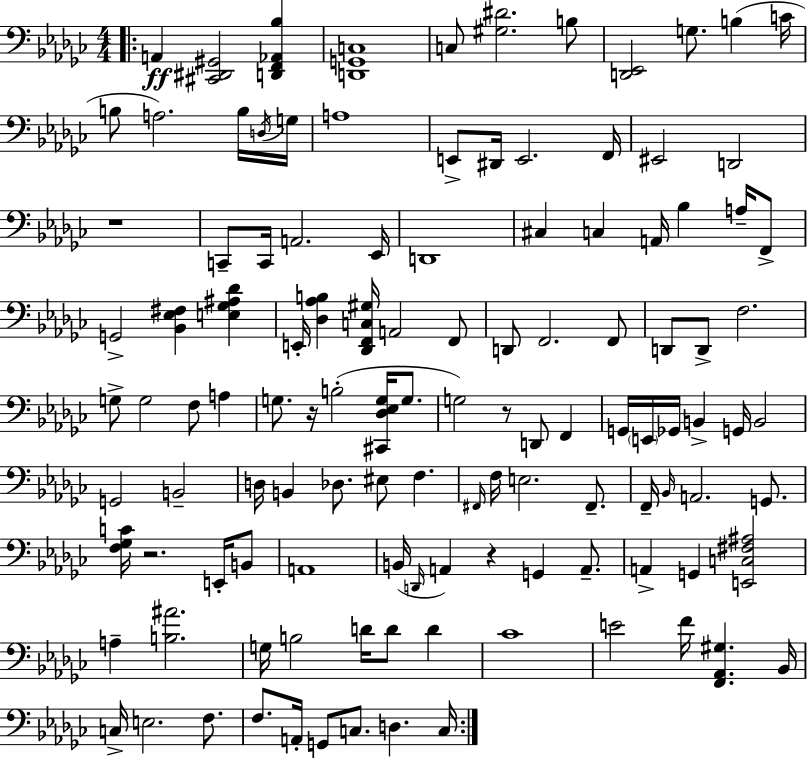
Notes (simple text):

A2/q [C#2,D#2,G#2]/h [D2,F2,Ab2,Bb3]/q [D2,G2,C3]/w C3/e [G#3,D#4]/h. B3/e [D2,Eb2]/h G3/e. B3/q C4/s B3/e A3/h. B3/s {D3/s} G3/s A3/w E2/e D#2/s E2/h. F2/s E#2/h D2/h R/w C2/e C2/s A2/h. Eb2/s D2/w C#3/q C3/q A2/s Bb3/q A3/s F2/e G2/h [Bb2,Eb3,F#3]/q [E3,Gb3,A#3,Db4]/q E2/s [Db3,Ab3,B3]/q [Db2,F2,C3,G#3]/s A2/h F2/e D2/e F2/h. F2/e D2/e D2/e F3/h. G3/e G3/h F3/e A3/q G3/e. R/s B3/h [C#2,Db3,Eb3,G3]/s G3/e. G3/h R/e D2/e F2/q G2/s E2/s Gb2/s B2/q G2/s B2/h G2/h B2/h D3/s B2/q Db3/e. E#3/e F3/q. {F#2/s} F3/s E3/h. F#2/e. F2/s {Bb2/s} A2/h. G2/e. [F3,Gb3,C4]/s R/h. E2/s B2/e A2/w B2/s {D2/s} A2/q R/q G2/q A2/e. A2/q G2/q [E2,C3,F#3,A#3]/h A3/q [B3,A#4]/h. G3/s B3/h D4/s D4/e D4/q Cb4/w E4/h F4/s [F2,Ab2,G#3]/q. Bb2/s C3/s E3/h. F3/e. F3/e. A2/s G2/e C3/e. D3/q. C3/s